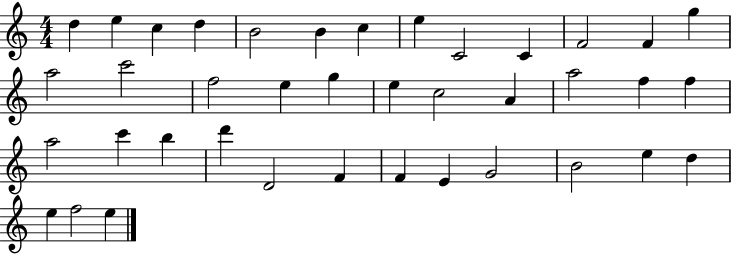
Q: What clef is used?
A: treble